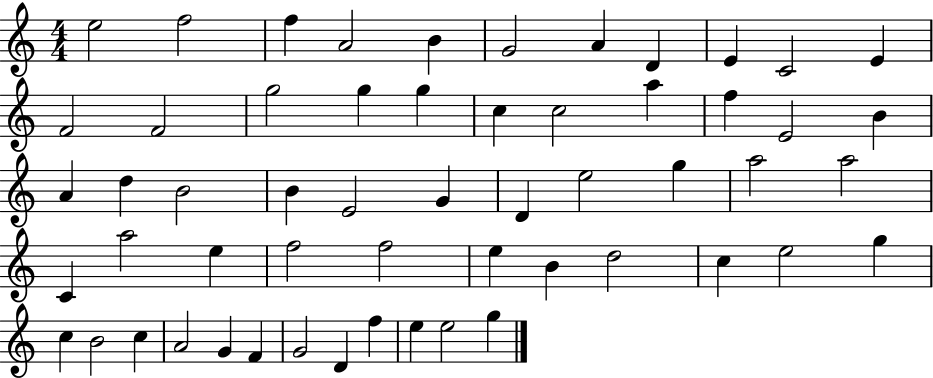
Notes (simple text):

E5/h F5/h F5/q A4/h B4/q G4/h A4/q D4/q E4/q C4/h E4/q F4/h F4/h G5/h G5/q G5/q C5/q C5/h A5/q F5/q E4/h B4/q A4/q D5/q B4/h B4/q E4/h G4/q D4/q E5/h G5/q A5/h A5/h C4/q A5/h E5/q F5/h F5/h E5/q B4/q D5/h C5/q E5/h G5/q C5/q B4/h C5/q A4/h G4/q F4/q G4/h D4/q F5/q E5/q E5/h G5/q